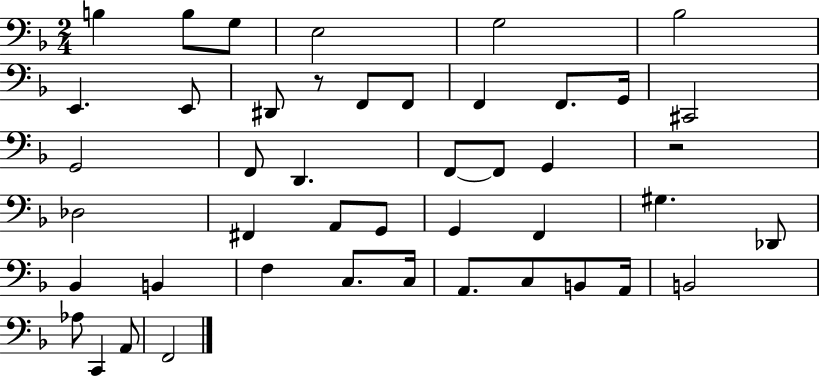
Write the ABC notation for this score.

X:1
T:
M:2/4
L:1/8
K:F clef=bass
=B,2 =B, G, | E,4 | G,4 | B,4 |
E,,3 E,, | ^D,, z F,, F,, | F,,2 F,,3/2 G,,/2 | ^C,,4 |
G,,4 | F,, D,,3 | F,,- F,, G,,2 | z4 |
_D,4 | ^F,,2 A,, G,, | G,,2 F,,2 | ^G,3 _D,, |
B,,2 =B,,2 | F,2 C,3/2 C,/2 | A,,3/2 C, =B,, A,,/2 | =B,,4 |
_A, C,,2 =A,, | F,,4 |]